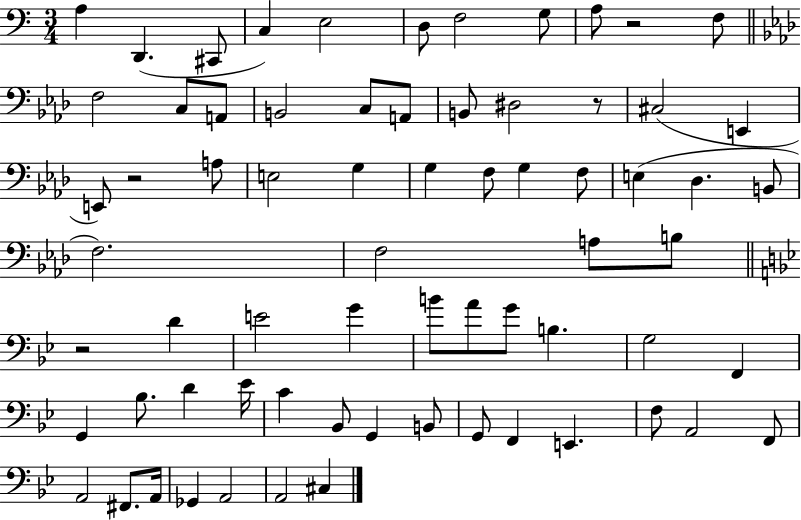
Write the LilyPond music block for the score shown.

{
  \clef bass
  \numericTimeSignature
  \time 3/4
  \key c \major
  a4 d,4.( cis,8 | c4) e2 | d8 f2 g8 | a8 r2 f8 | \break \bar "||" \break \key aes \major f2 c8 a,8 | b,2 c8 a,8 | b,8 dis2 r8 | cis2( e,4 | \break e,8) r2 a8 | e2 g4 | g4 f8 g4 f8 | e4( des4. b,8 | \break f2.) | f2 a8 b8 | \bar "||" \break \key bes \major r2 d'4 | e'2 g'4 | b'8 a'8 g'8 b4. | g2 f,4 | \break g,4 bes8. d'4 ees'16 | c'4 bes,8 g,4 b,8 | g,8 f,4 e,4. | f8 a,2 f,8 | \break a,2 fis,8. a,16 | ges,4 a,2 | a,2 cis4 | \bar "|."
}